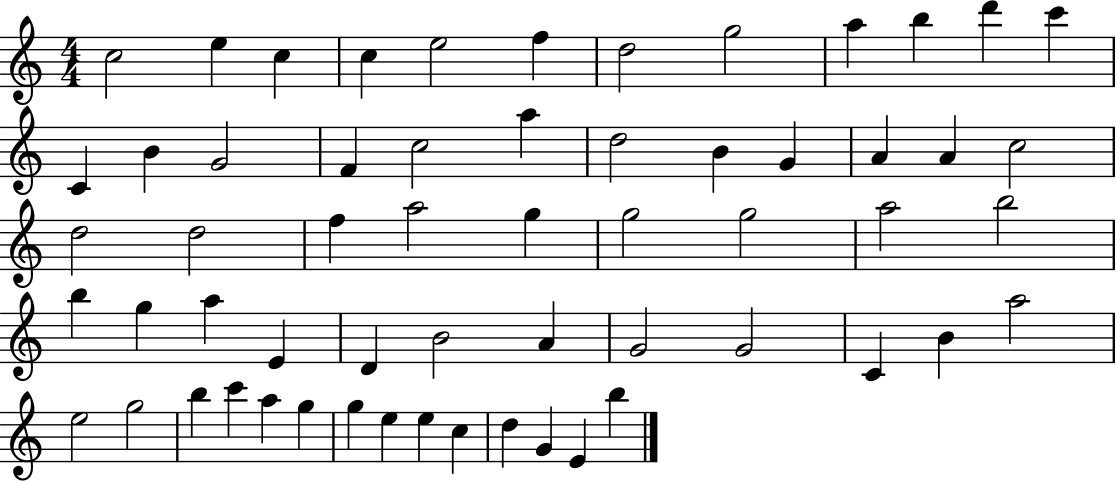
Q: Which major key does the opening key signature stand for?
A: C major